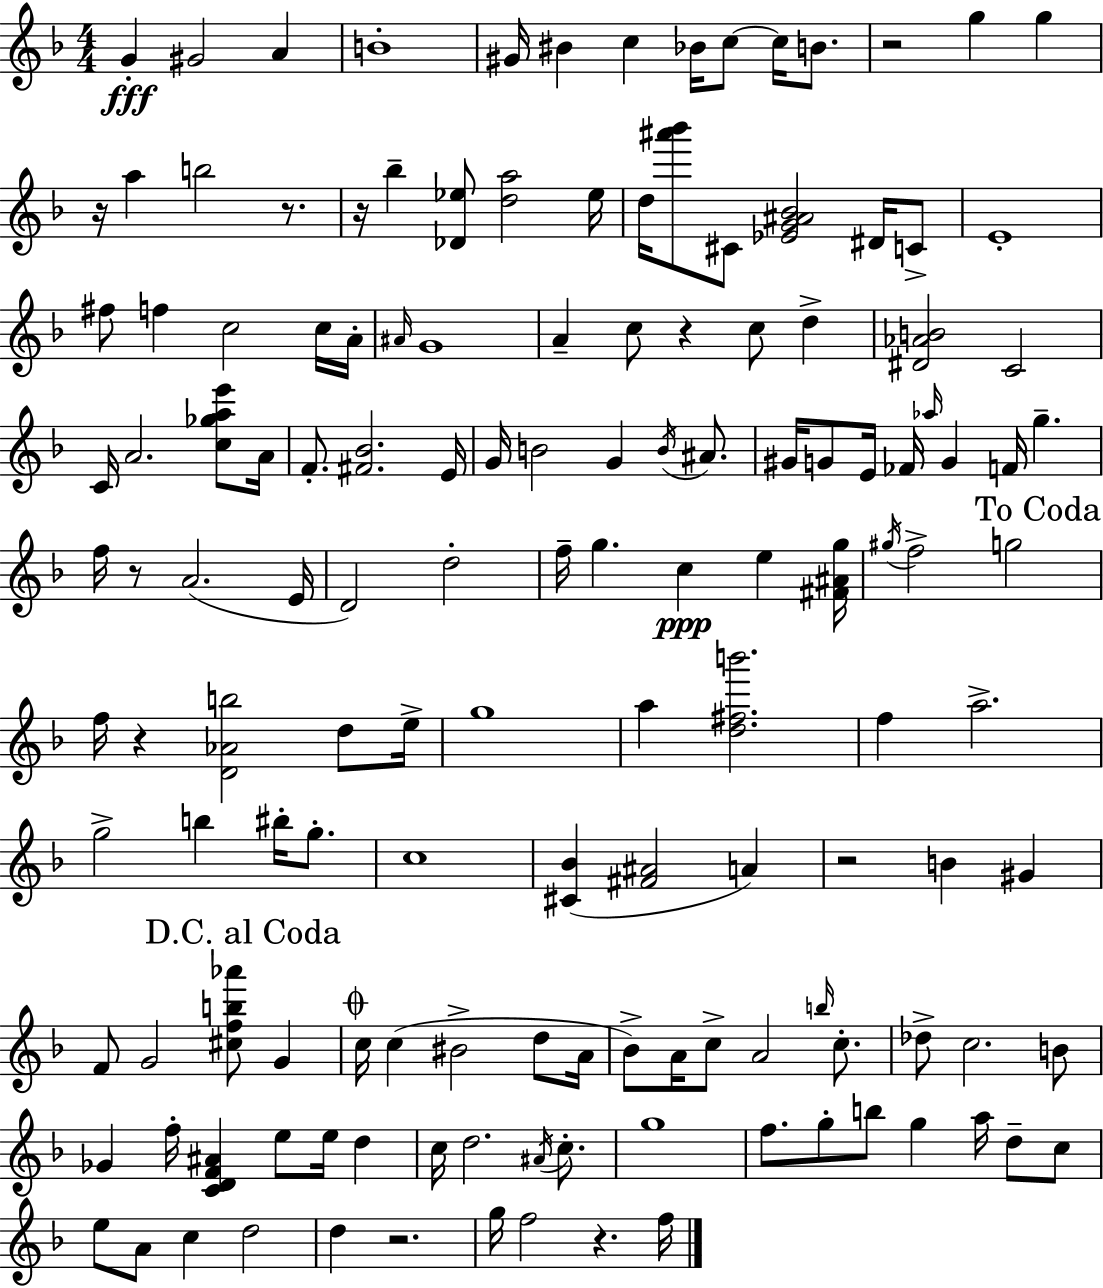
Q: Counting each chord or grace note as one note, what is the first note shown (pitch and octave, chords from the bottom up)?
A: G4